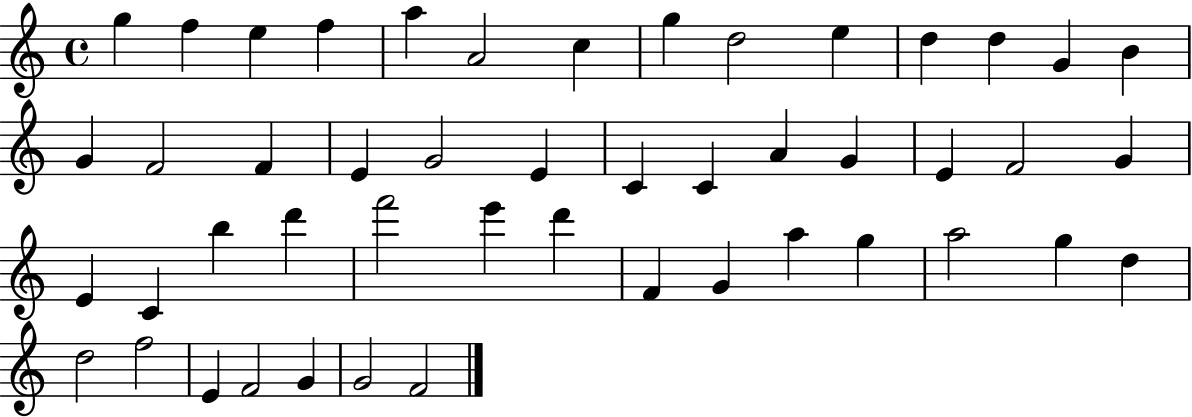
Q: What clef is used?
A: treble